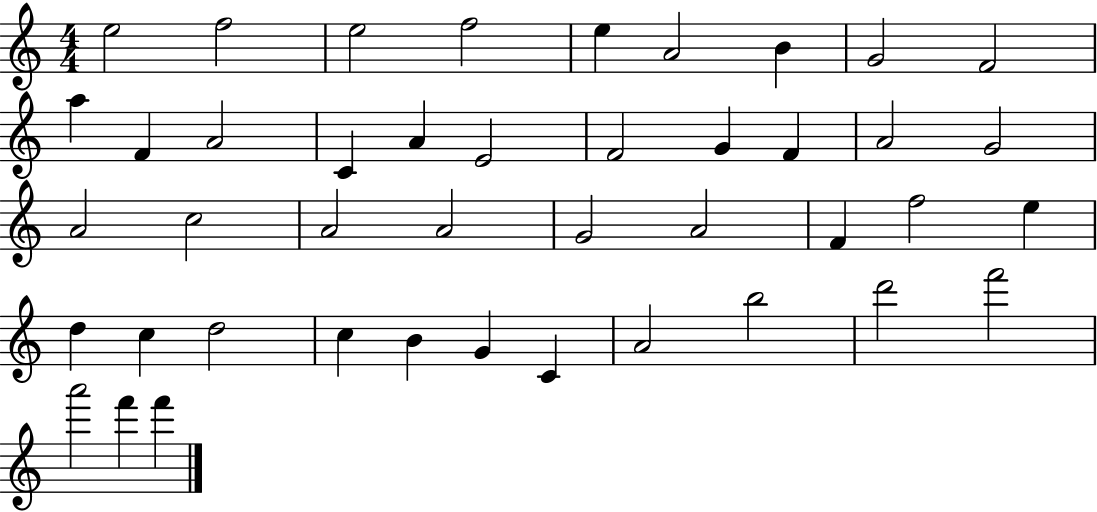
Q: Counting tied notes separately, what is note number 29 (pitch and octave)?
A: E5